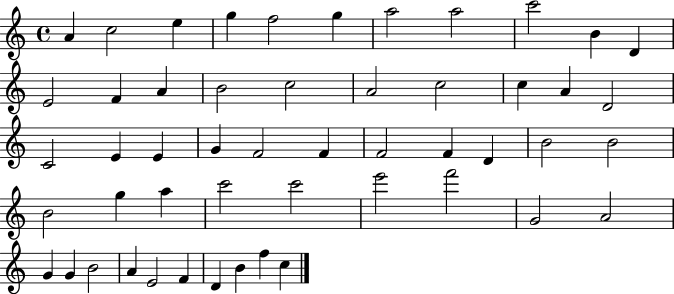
{
  \clef treble
  \time 4/4
  \defaultTimeSignature
  \key c \major
  a'4 c''2 e''4 | g''4 f''2 g''4 | a''2 a''2 | c'''2 b'4 d'4 | \break e'2 f'4 a'4 | b'2 c''2 | a'2 c''2 | c''4 a'4 d'2 | \break c'2 e'4 e'4 | g'4 f'2 f'4 | f'2 f'4 d'4 | b'2 b'2 | \break b'2 g''4 a''4 | c'''2 c'''2 | e'''2 f'''2 | g'2 a'2 | \break g'4 g'4 b'2 | a'4 e'2 f'4 | d'4 b'4 f''4 c''4 | \bar "|."
}